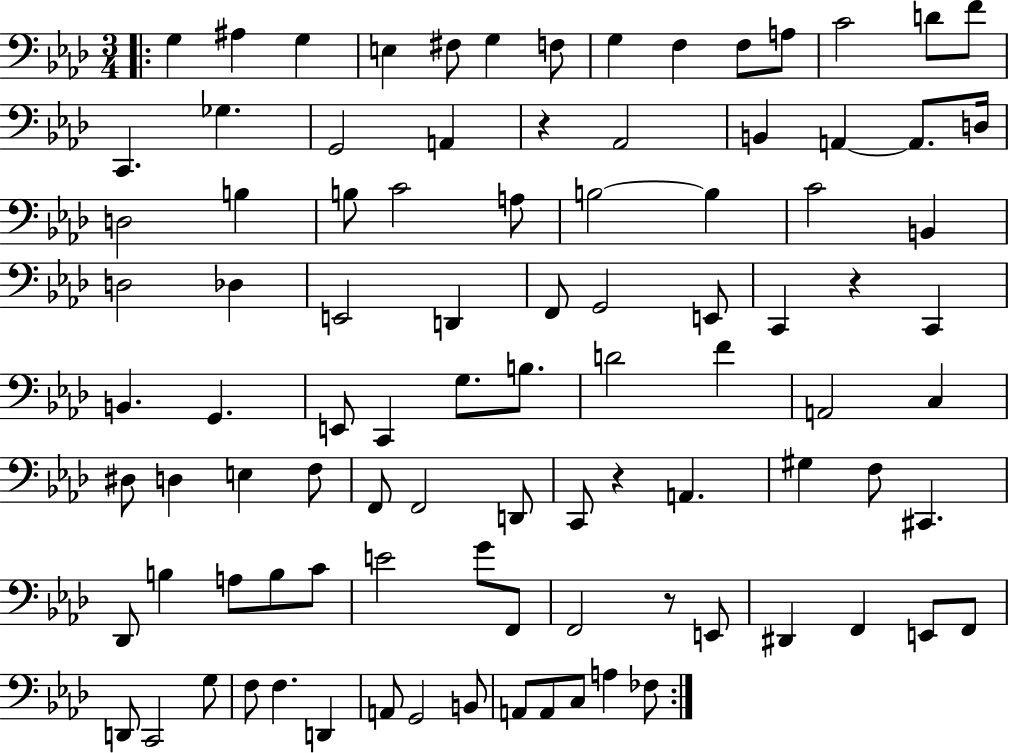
{
  \clef bass
  \numericTimeSignature
  \time 3/4
  \key aes \major
  \repeat volta 2 { \bar ".|:" g4 ais4 g4 | e4 fis8 g4 f8 | g4 f4 f8 a8 | c'2 d'8 f'8 | \break c,4. ges4. | g,2 a,4 | r4 aes,2 | b,4 a,4~ a,8. d16 | \break d2 b4 | b8 c'2 a8 | b2~ b4 | c'2 b,4 | \break d2 des4 | e,2 d,4 | f,8 g,2 e,8 | c,4 r4 c,4 | \break b,4. g,4. | e,8 c,4 g8. b8. | d'2 f'4 | a,2 c4 | \break dis8 d4 e4 f8 | f,8 f,2 d,8 | c,8 r4 a,4. | gis4 f8 cis,4. | \break des,8 b4 a8 b8 c'8 | e'2 g'8 f,8 | f,2 r8 e,8 | dis,4 f,4 e,8 f,8 | \break d,8 c,2 g8 | f8 f4. d,4 | a,8 g,2 b,8 | a,8 a,8 c8 a4 fes8 | \break }
}